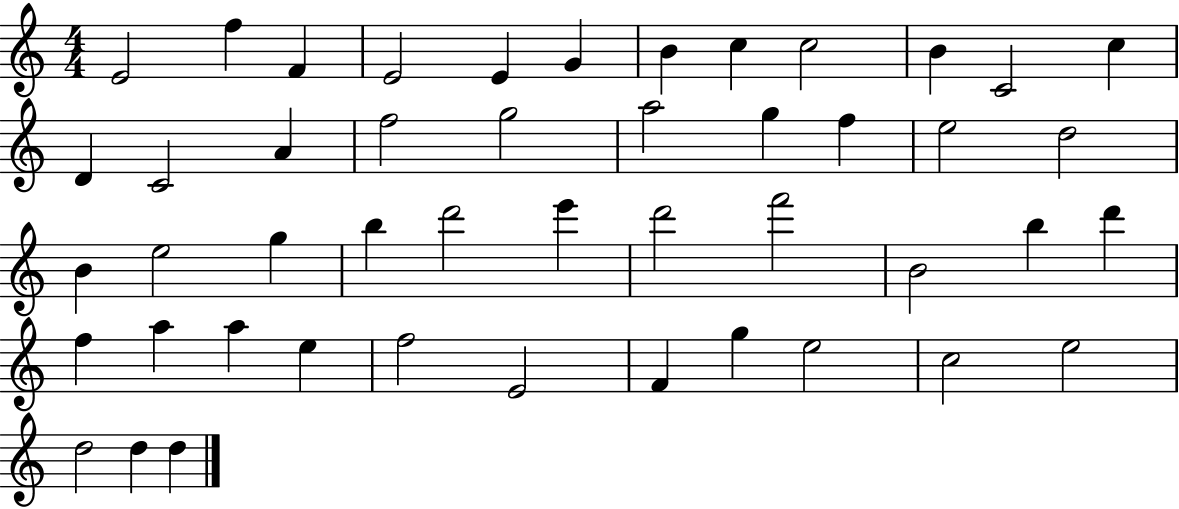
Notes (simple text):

E4/h F5/q F4/q E4/h E4/q G4/q B4/q C5/q C5/h B4/q C4/h C5/q D4/q C4/h A4/q F5/h G5/h A5/h G5/q F5/q E5/h D5/h B4/q E5/h G5/q B5/q D6/h E6/q D6/h F6/h B4/h B5/q D6/q F5/q A5/q A5/q E5/q F5/h E4/h F4/q G5/q E5/h C5/h E5/h D5/h D5/q D5/q